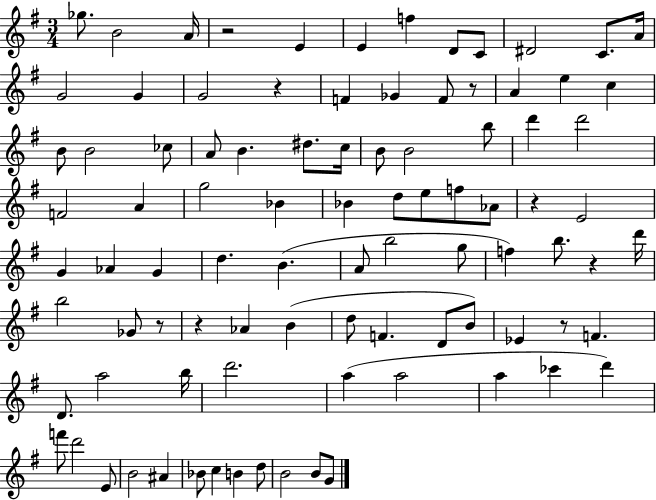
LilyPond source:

{
  \clef treble
  \numericTimeSignature
  \time 3/4
  \key g \major
  ges''8. b'2 a'16 | r2 e'4 | e'4 f''4 d'8 c'8 | dis'2 c'8. a'16 | \break g'2 g'4 | g'2 r4 | f'4 ges'4 f'8 r8 | a'4 e''4 c''4 | \break b'8 b'2 ces''8 | a'8 b'4. dis''8. c''16 | b'8 b'2 b''8 | d'''4 d'''2 | \break f'2 a'4 | g''2 bes'4 | bes'4 d''8 e''8 f''8 aes'8 | r4 e'2 | \break g'4 aes'4 g'4 | d''4. b'4.( | a'8 b''2 g''8 | f''4) b''8. r4 d'''16 | \break b''2 ges'8 r8 | r4 aes'4 b'4( | d''8 f'4. d'8 b'8) | ees'4 r8 f'4. | \break d'8. a''2 b''16 | d'''2. | a''4( a''2 | a''4 ces'''4 d'''4) | \break f'''8 d'''2 e'8 | b'2 ais'4 | bes'8 c''4 b'4 d''8 | b'2 b'8 g'8 | \break \bar "|."
}